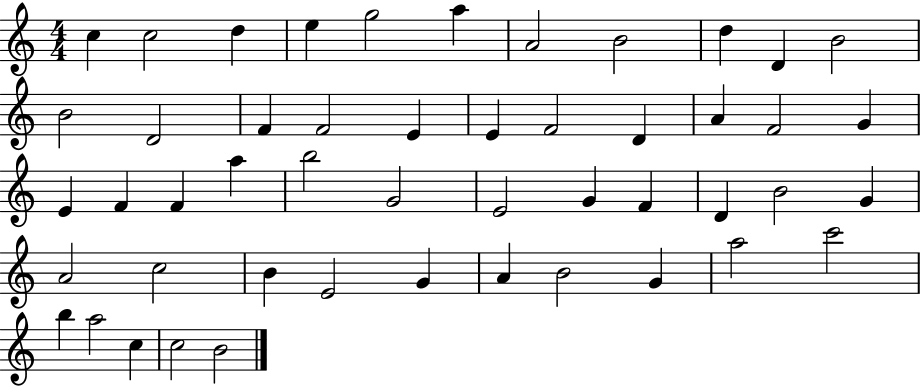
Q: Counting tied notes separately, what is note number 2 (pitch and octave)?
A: C5